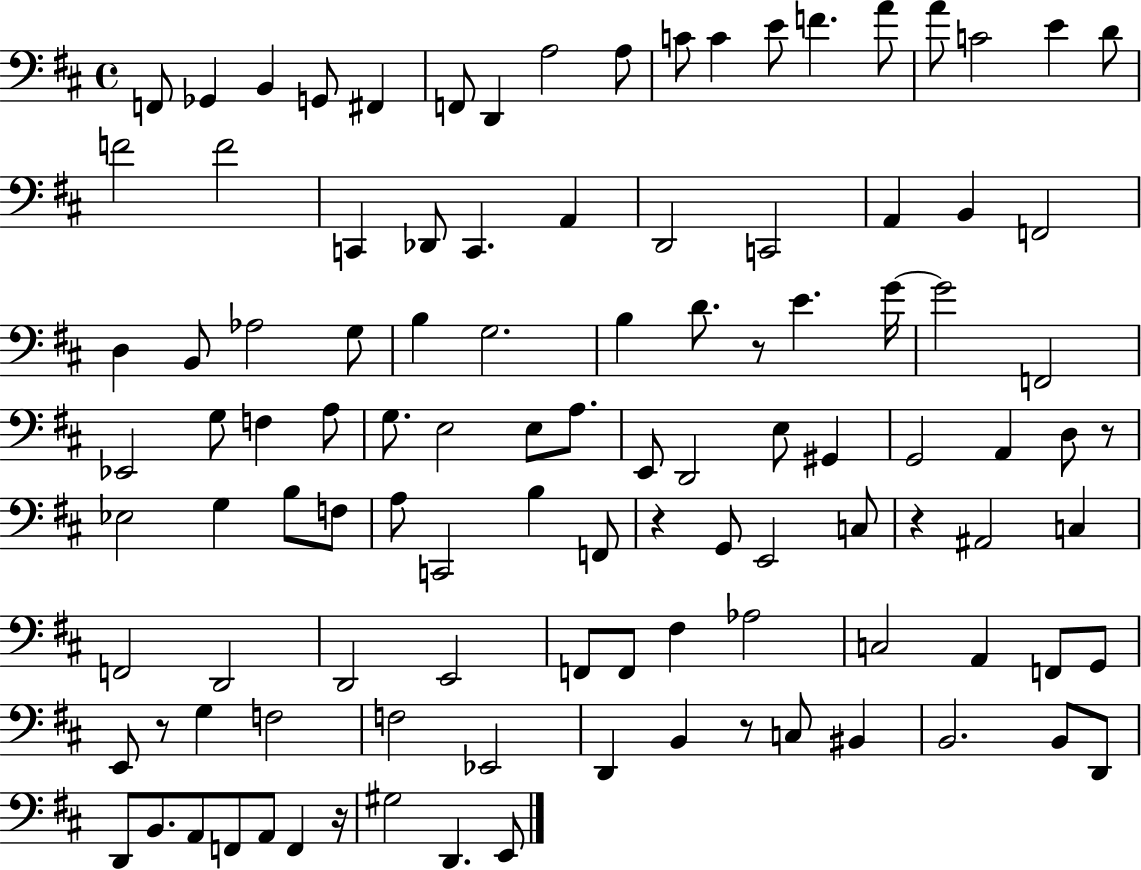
{
  \clef bass
  \time 4/4
  \defaultTimeSignature
  \key d \major
  f,8 ges,4 b,4 g,8 fis,4 | f,8 d,4 a2 a8 | c'8 c'4 e'8 f'4. a'8 | a'8 c'2 e'4 d'8 | \break f'2 f'2 | c,4 des,8 c,4. a,4 | d,2 c,2 | a,4 b,4 f,2 | \break d4 b,8 aes2 g8 | b4 g2. | b4 d'8. r8 e'4. g'16~ | g'2 f,2 | \break ees,2 g8 f4 a8 | g8. e2 e8 a8. | e,8 d,2 e8 gis,4 | g,2 a,4 d8 r8 | \break ees2 g4 b8 f8 | a8 c,2 b4 f,8 | r4 g,8 e,2 c8 | r4 ais,2 c4 | \break f,2 d,2 | d,2 e,2 | f,8 f,8 fis4 aes2 | c2 a,4 f,8 g,8 | \break e,8 r8 g4 f2 | f2 ees,2 | d,4 b,4 r8 c8 bis,4 | b,2. b,8 d,8 | \break d,8 b,8. a,8 f,8 a,8 f,4 r16 | gis2 d,4. e,8 | \bar "|."
}